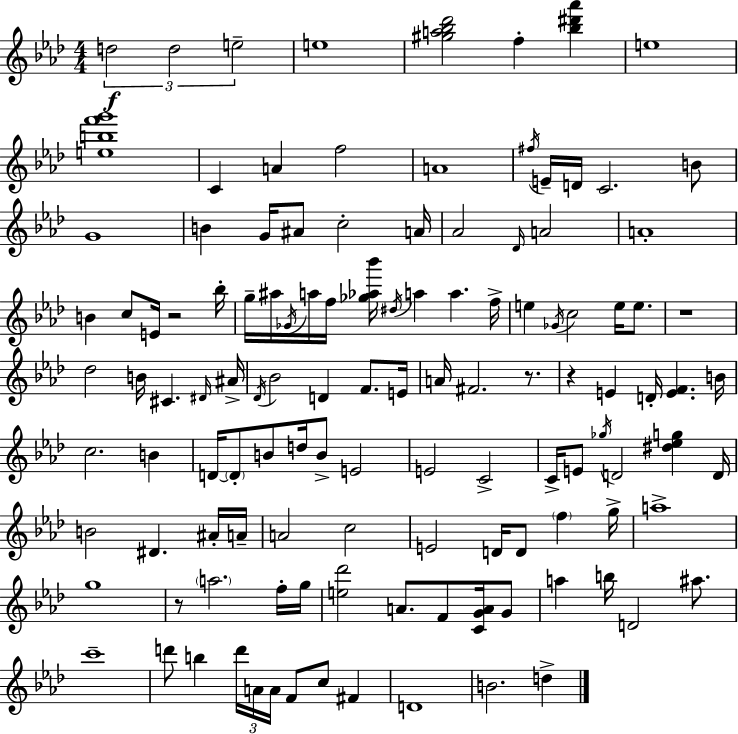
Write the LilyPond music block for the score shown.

{
  \clef treble
  \numericTimeSignature
  \time 4/4
  \key aes \major
  \tuplet 3/2 { d''2\f d''2 e''2-- } | e''1 | <gis'' a'' bes'' des'''>2 f''4-. <bes'' dis''' aes'''>4 | e''1 | \break <e'' b'' f''' g'''>1 | c'4 a'4 f''2 | a'1 | \acciaccatura { fis''16 } e'16-- d'16 c'2. b'8 | \break g'1 | b'4 g'16 ais'8 c''2-. a'16 | aes'2 \grace { des'16 } a'2 | a'1-. | \break b'4 c''8 e'16 r2 bes''16-. | g''16-- ais''16 \acciaccatura { ges'16 } a''16 f''16 <ges'' aes'' bes'''>16 \acciaccatura { dis''16 } a''4 a''4. f''16-> | e''4 \acciaccatura { ges'16 } c''2 e''16 e''8. | r1 | \break des''2 b'16 cis'4. \grace { dis'16 } ais'16-> | \acciaccatura { des'16 } bes'2 d'4 f'8. e'16 | a'16 fis'2. r8. | r4 e'4 d'16-. <e' f'>4. b'16 | \break c''2. b'4 | d'16~ \parenthesize d'8-. b'8 d''16 b'8-> e'2 | e'2 c'2-> | c'16-> e'8 \acciaccatura { ges''16 } d'2 <dis'' ees'' g''>4 d'16 | \break b'2 dis'4. ais'16-. a'16-- | a'2 c''2 | e'2 d'16 d'8 \parenthesize f''4 g''16-> | a''1-> | \break g''1 | r8 \parenthesize a''2. f''16-. g''16 | <e'' des'''>2 a'8. f'8 <c' g' a'>16 g'8 | a''4 b''16 d'2 ais''8. | \break c'''1-- | d'''8 b''4 \tuplet 3/2 { d'''16 a'16 a'16 } f'8 c''8 fis'4 | d'1 | b'2. d''4-> | \break \bar "|."
}